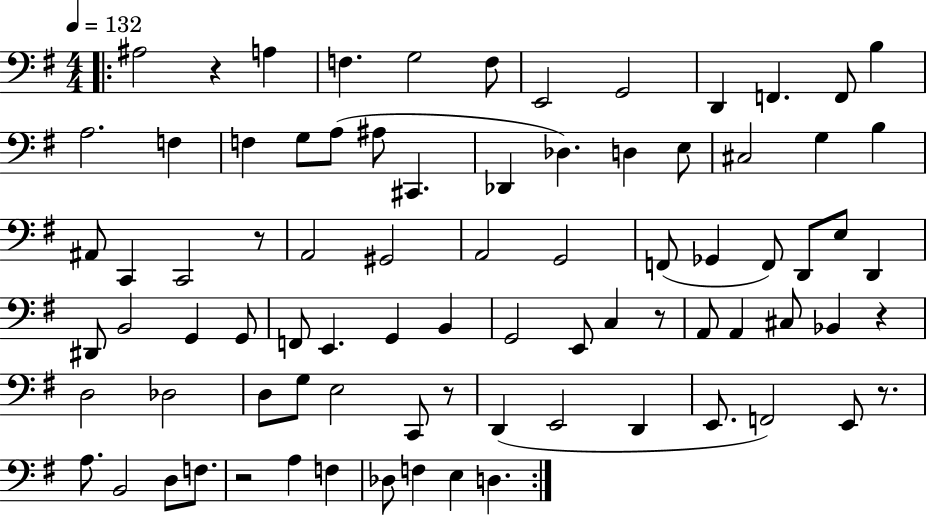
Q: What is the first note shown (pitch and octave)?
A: A#3